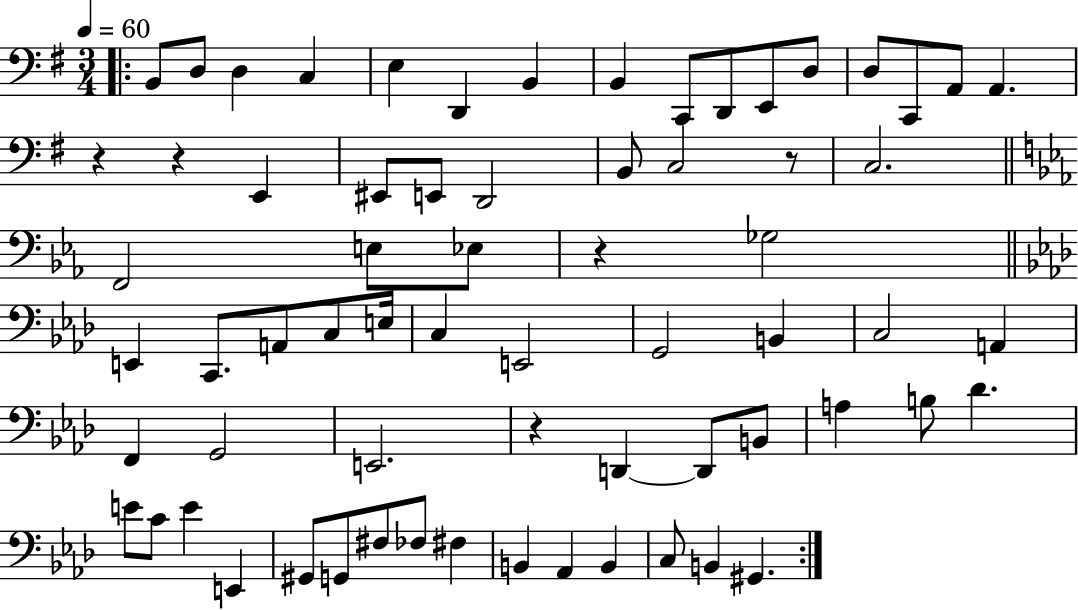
{
  \clef bass
  \numericTimeSignature
  \time 3/4
  \key g \major
  \tempo 4 = 60
  \repeat volta 2 { \bar ".|:" b,8 d8 d4 c4 | e4 d,4 b,4 | b,4 c,8 d,8 e,8 d8 | d8 c,8 a,8 a,4. | \break r4 r4 e,4 | eis,8 e,8 d,2 | b,8 c2 r8 | c2. | \break \bar "||" \break \key ees \major f,2 e8 ees8 | r4 ges2 | \bar "||" \break \key aes \major e,4 c,8. a,8 c8 e16 | c4 e,2 | g,2 b,4 | c2 a,4 | \break f,4 g,2 | e,2. | r4 d,4~ d,8 b,8 | a4 b8 des'4. | \break e'8 c'8 e'4 e,4 | gis,8 g,8 fis8 fes8 fis4 | b,4 aes,4 b,4 | c8 b,4 gis,4. | \break }
}